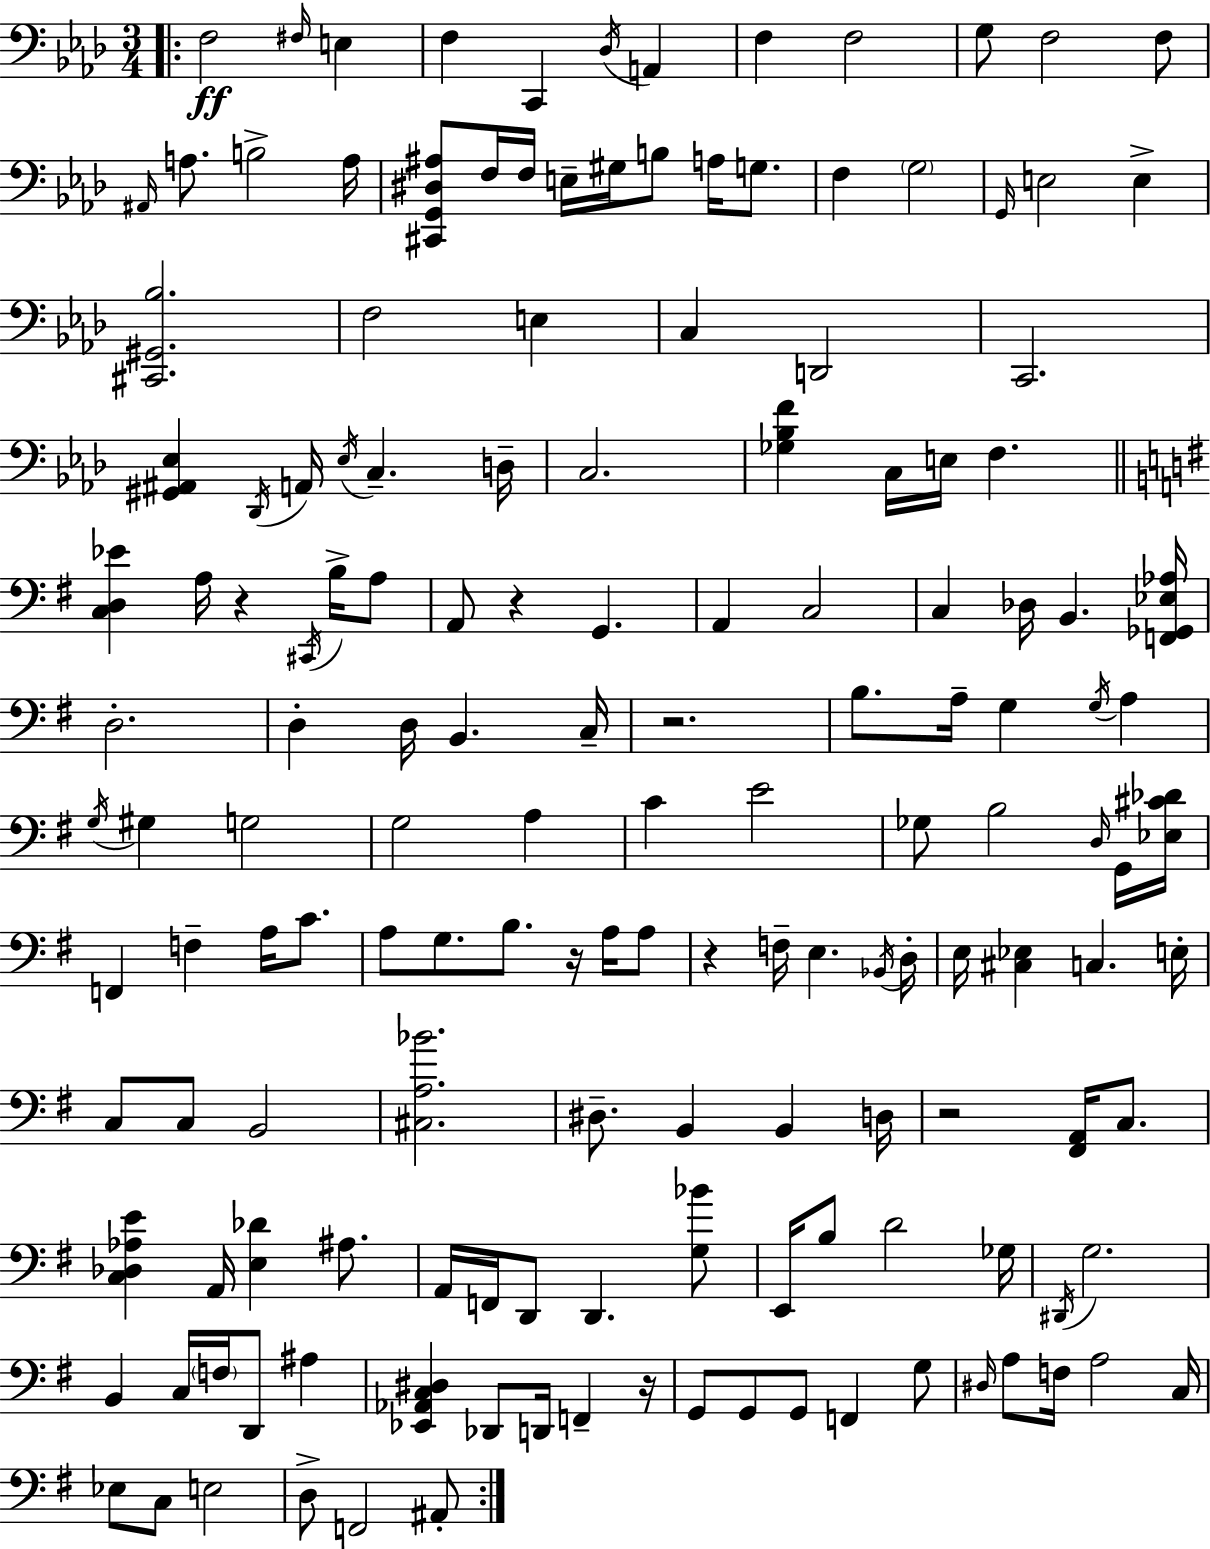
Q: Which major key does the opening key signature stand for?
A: Ab major